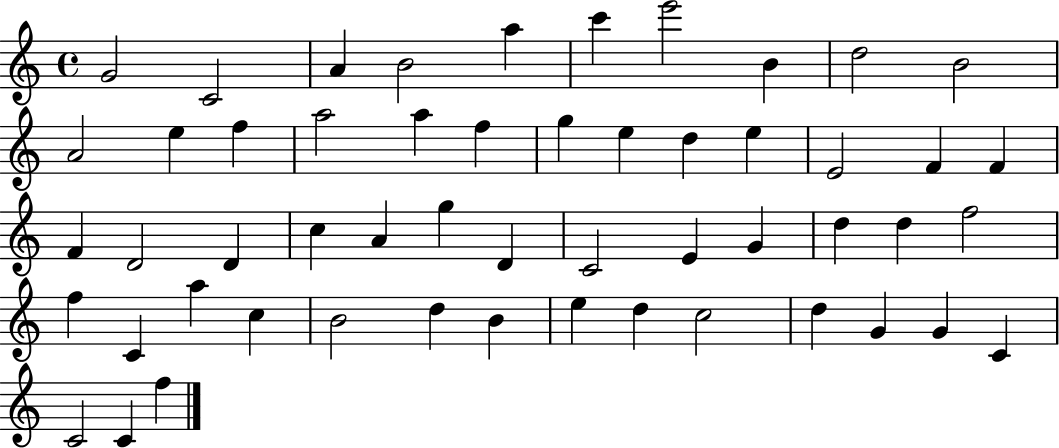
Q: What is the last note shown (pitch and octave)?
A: F5